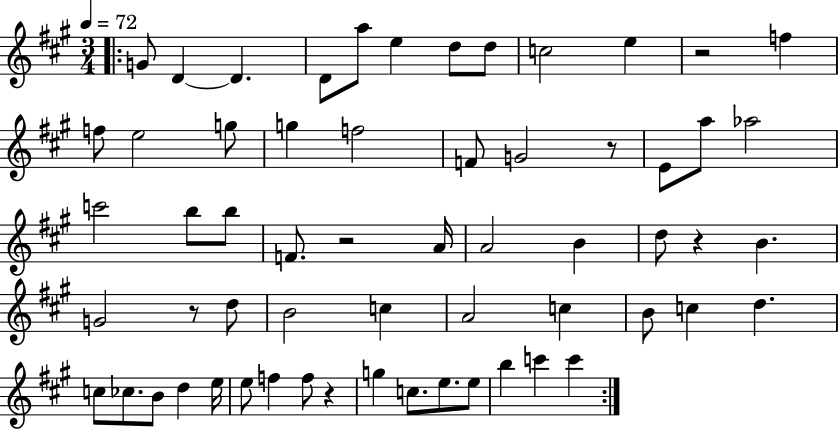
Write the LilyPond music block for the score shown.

{
  \clef treble
  \numericTimeSignature
  \time 3/4
  \key a \major
  \tempo 4 = 72
  \repeat volta 2 { \bar ".|:" g'8 d'4~ d'4. | d'8 a''8 e''4 d''8 d''8 | c''2 e''4 | r2 f''4 | \break f''8 e''2 g''8 | g''4 f''2 | f'8 g'2 r8 | e'8 a''8 aes''2 | \break c'''2 b''8 b''8 | f'8. r2 a'16 | a'2 b'4 | d''8 r4 b'4. | \break g'2 r8 d''8 | b'2 c''4 | a'2 c''4 | b'8 c''4 d''4. | \break c''8 ces''8. b'8 d''4 e''16 | e''8 f''4 f''8 r4 | g''4 c''8. e''8. e''8 | b''4 c'''4 c'''4 | \break }
}